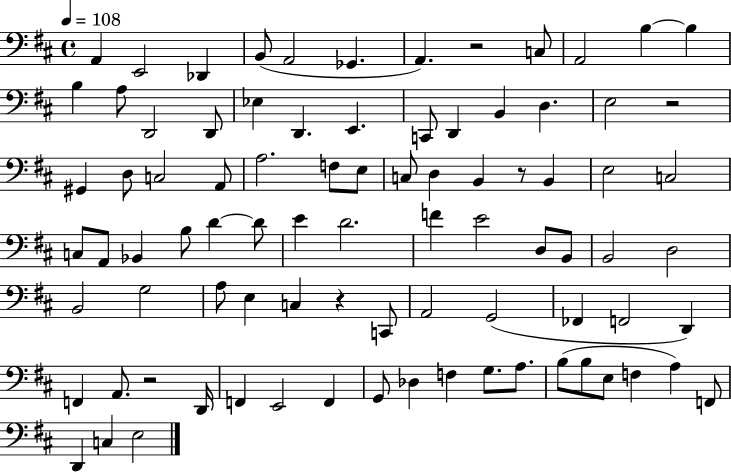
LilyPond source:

{
  \clef bass
  \time 4/4
  \defaultTimeSignature
  \key d \major
  \tempo 4 = 108
  a,4 e,2 des,4 | b,8( a,2 ges,4. | a,4.) r2 c8 | a,2 b4~ b4 | \break b4 a8 d,2 d,8 | ees4 d,4. e,4. | c,8 d,4 b,4 d4. | e2 r2 | \break gis,4 d8 c2 a,8 | a2. f8 e8 | c8 d4 b,4 r8 b,4 | e2 c2 | \break c8 a,8 bes,4 b8 d'4~ d'8 | e'4 d'2. | f'4 e'2 d8 b,8 | b,2 d2 | \break b,2 g2 | a8 e4 c4 r4 c,8 | a,2 g,2( | fes,4 f,2 d,4) | \break f,4 a,8. r2 d,16 | f,4 e,2 f,4 | g,8 des4 f4 g8. a8. | b8( b8 e8 f4 a4) f,8 | \break d,4 c4 e2 | \bar "|."
}